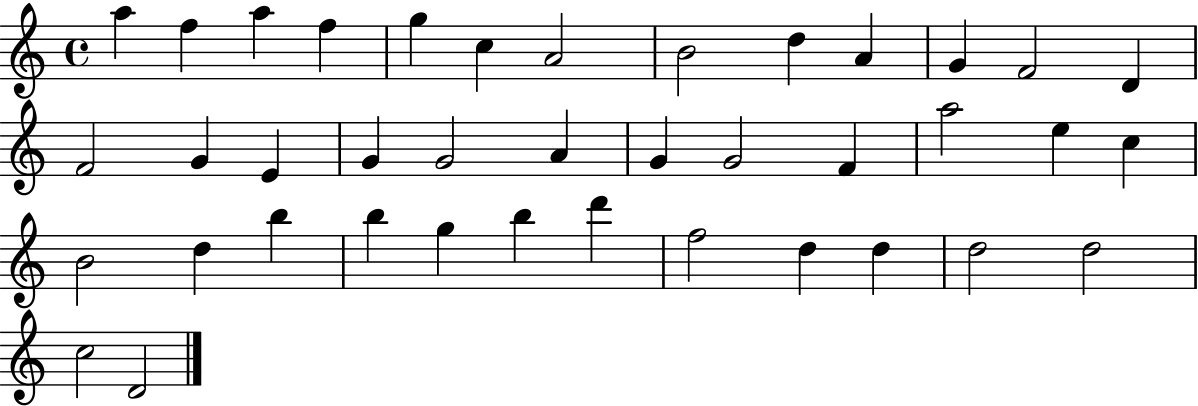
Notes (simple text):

A5/q F5/q A5/q F5/q G5/q C5/q A4/h B4/h D5/q A4/q G4/q F4/h D4/q F4/h G4/q E4/q G4/q G4/h A4/q G4/q G4/h F4/q A5/h E5/q C5/q B4/h D5/q B5/q B5/q G5/q B5/q D6/q F5/h D5/q D5/q D5/h D5/h C5/h D4/h